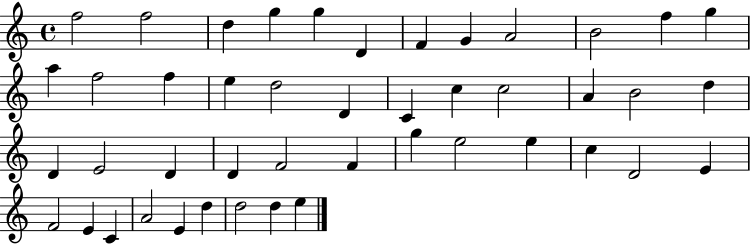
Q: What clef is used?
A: treble